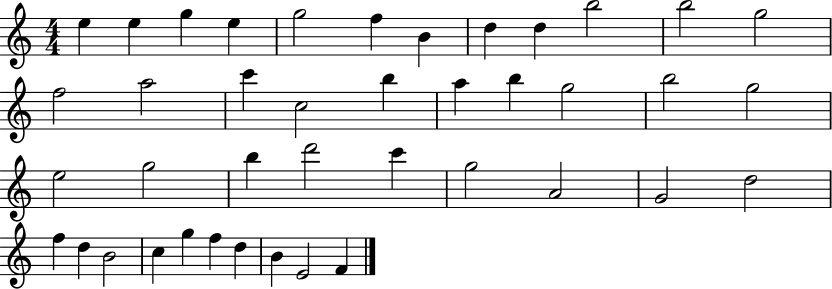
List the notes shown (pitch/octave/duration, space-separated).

E5/q E5/q G5/q E5/q G5/h F5/q B4/q D5/q D5/q B5/h B5/h G5/h F5/h A5/h C6/q C5/h B5/q A5/q B5/q G5/h B5/h G5/h E5/h G5/h B5/q D6/h C6/q G5/h A4/h G4/h D5/h F5/q D5/q B4/h C5/q G5/q F5/q D5/q B4/q E4/h F4/q